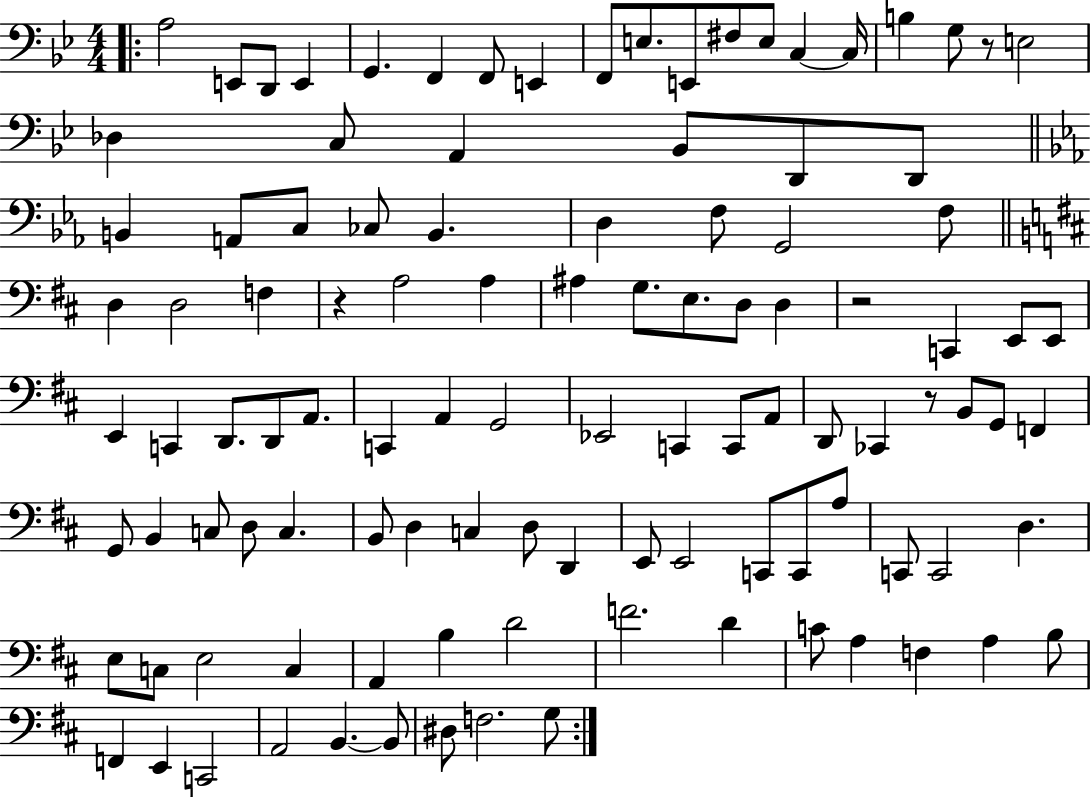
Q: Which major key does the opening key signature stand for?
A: Bb major